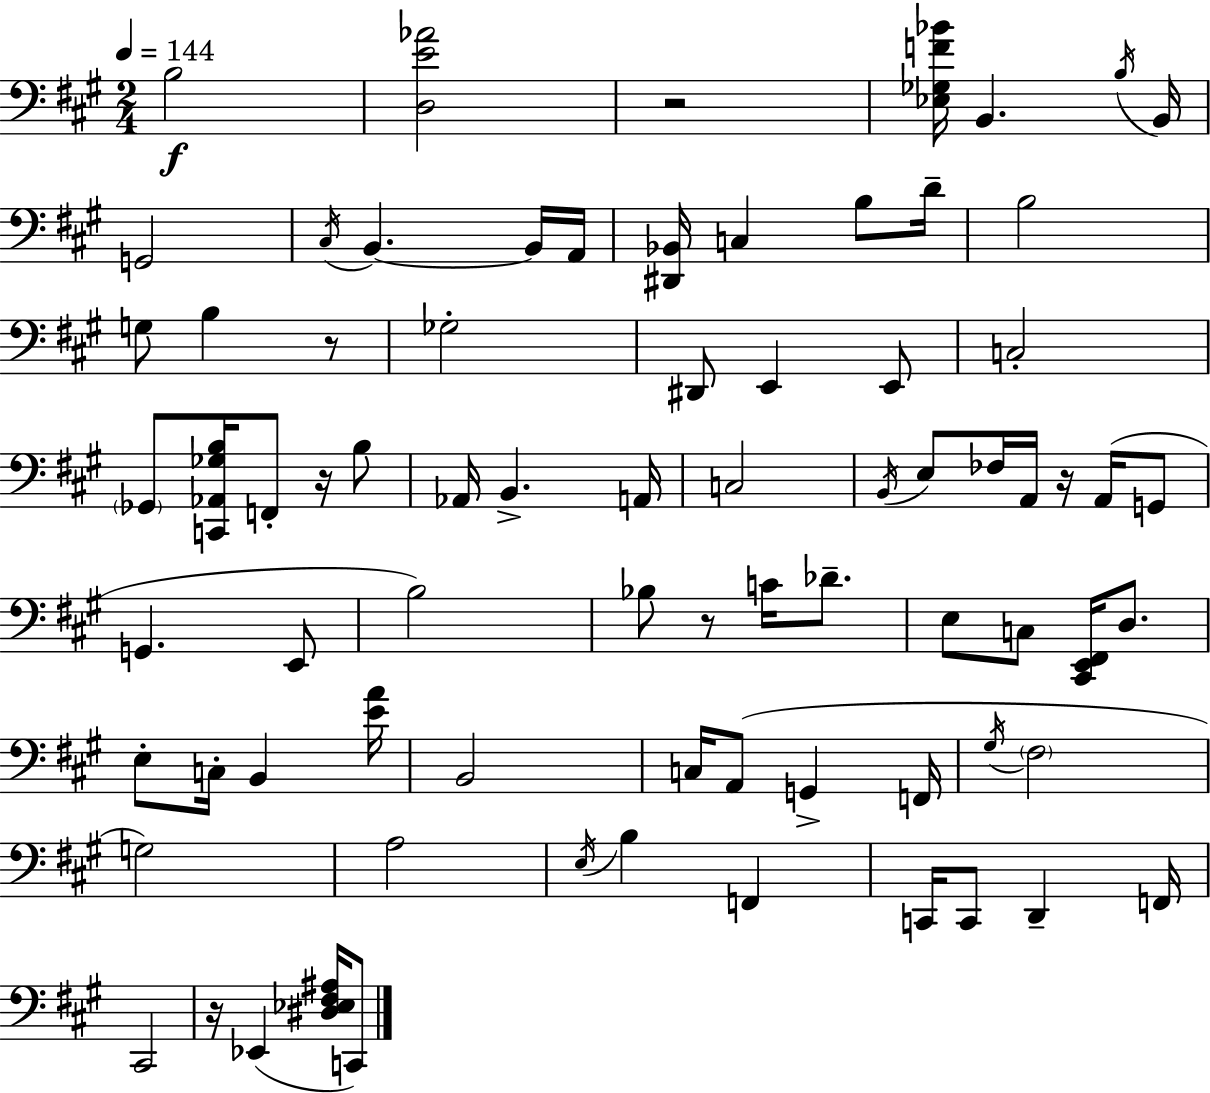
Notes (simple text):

B3/h [D3,E4,Ab4]/h R/h [Eb3,Gb3,F4,Bb4]/s B2/q. {B3/s} B2/s G2/h {C#3/s} B2/q. B2/s A2/s [D#2,Bb2]/s C3/q B3/e D4/s B3/h G3/e B3/q R/e Gb3/h D#2/e E2/q E2/e C3/h Gb2/e [C2,Ab2,Gb3,B3]/s F2/e R/s B3/e Ab2/s B2/q. A2/s C3/h {B2/s} E3/e Fb3/s A2/s R/s A2/s G2/e G2/q. E2/e B3/h Bb3/e R/e C4/s Db4/e. E3/e C3/e [C#2,E2,F#2]/s D3/e. E3/e C3/s B2/q [E4,A4]/s B2/h C3/s A2/e G2/q F2/s {G#3/s} F#3/h G3/h A3/h {E3/s} B3/q F2/q C2/s C2/e D2/q F2/s C#2/h R/s Eb2/q [D#3,Eb3,F#3,A#3]/s C2/e